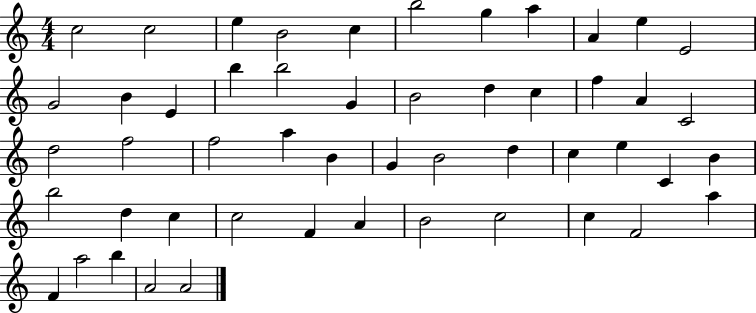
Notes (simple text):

C5/h C5/h E5/q B4/h C5/q B5/h G5/q A5/q A4/q E5/q E4/h G4/h B4/q E4/q B5/q B5/h G4/q B4/h D5/q C5/q F5/q A4/q C4/h D5/h F5/h F5/h A5/q B4/q G4/q B4/h D5/q C5/q E5/q C4/q B4/q B5/h D5/q C5/q C5/h F4/q A4/q B4/h C5/h C5/q F4/h A5/q F4/q A5/h B5/q A4/h A4/h